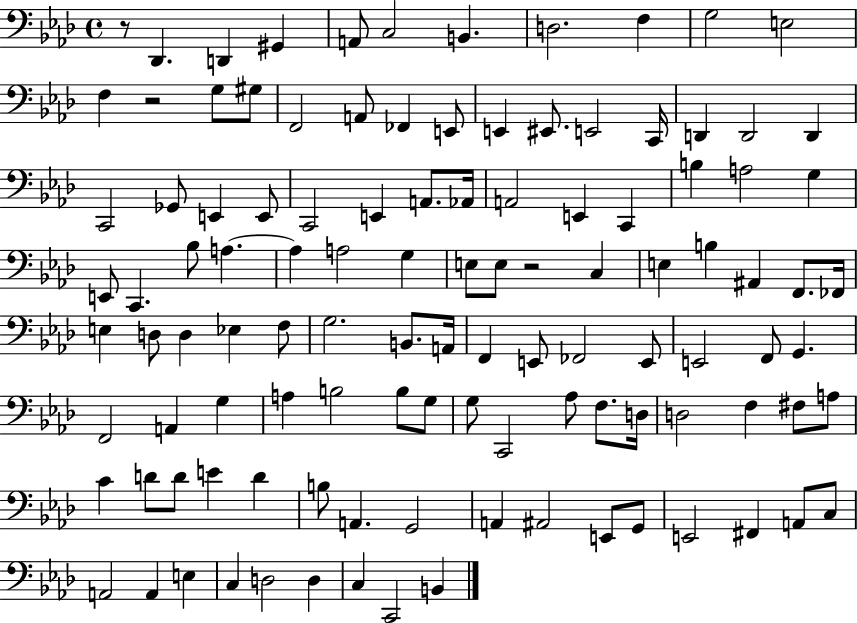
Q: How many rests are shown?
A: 3